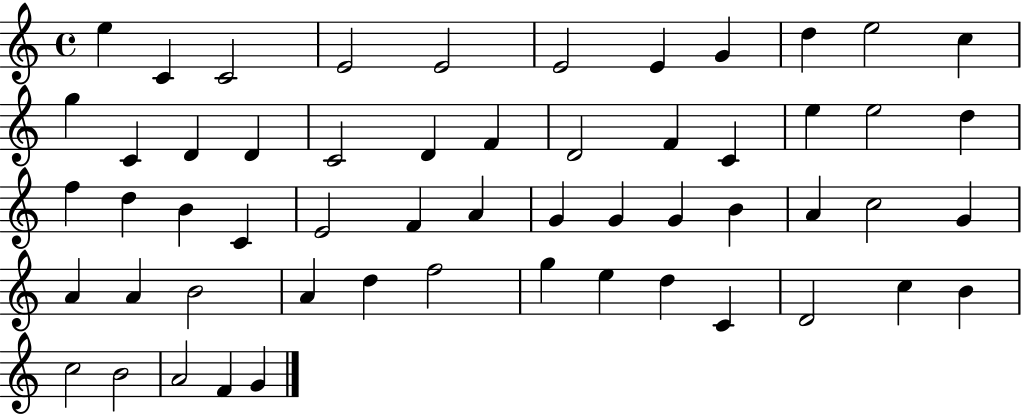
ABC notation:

X:1
T:
M:C
L:1/8
K:C
e2 C2 C4 | E4 E4 | E4 E2 G2 | d2 e4 c2 |
g2 C2 D2 D2 | C4 D2 F2 | D4 F2 C2 | e2 e4 d2 |
f2 d2 B2 C2 | E4 F2 A2 | G2 G2 G2 B2 | A2 c4 G2 |
A2 A2 B4 | A2 d2 f4 | g2 e2 d2 C2 | D4 c2 B2 |
c4 B4 | A4 F2 G2 |]